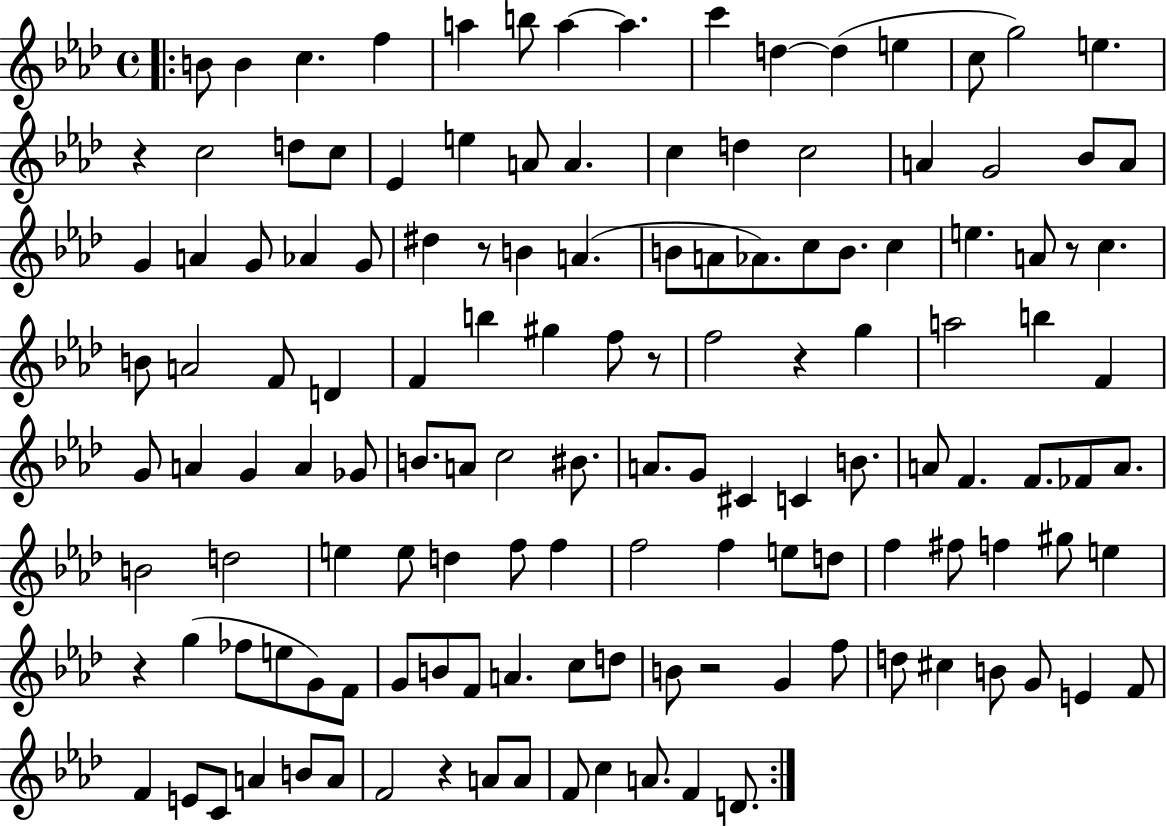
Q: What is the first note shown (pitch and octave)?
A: B4